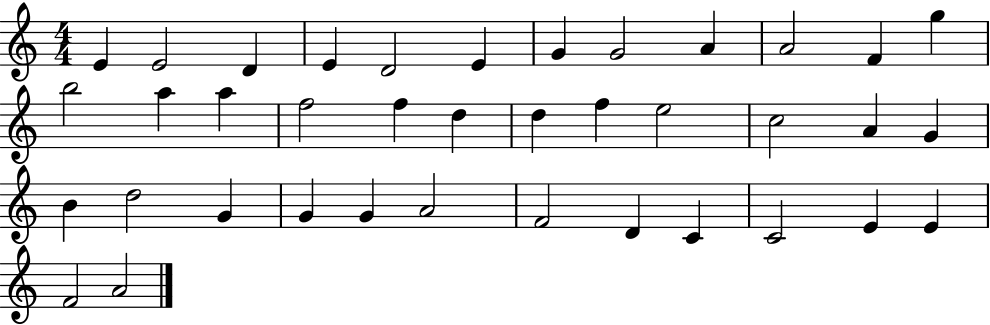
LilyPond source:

{
  \clef treble
  \numericTimeSignature
  \time 4/4
  \key c \major
  e'4 e'2 d'4 | e'4 d'2 e'4 | g'4 g'2 a'4 | a'2 f'4 g''4 | \break b''2 a''4 a''4 | f''2 f''4 d''4 | d''4 f''4 e''2 | c''2 a'4 g'4 | \break b'4 d''2 g'4 | g'4 g'4 a'2 | f'2 d'4 c'4 | c'2 e'4 e'4 | \break f'2 a'2 | \bar "|."
}